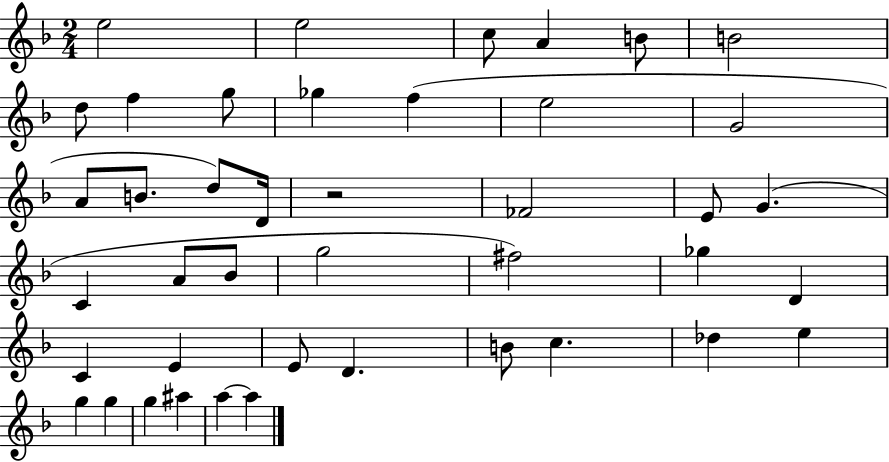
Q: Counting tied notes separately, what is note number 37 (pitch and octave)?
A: G5